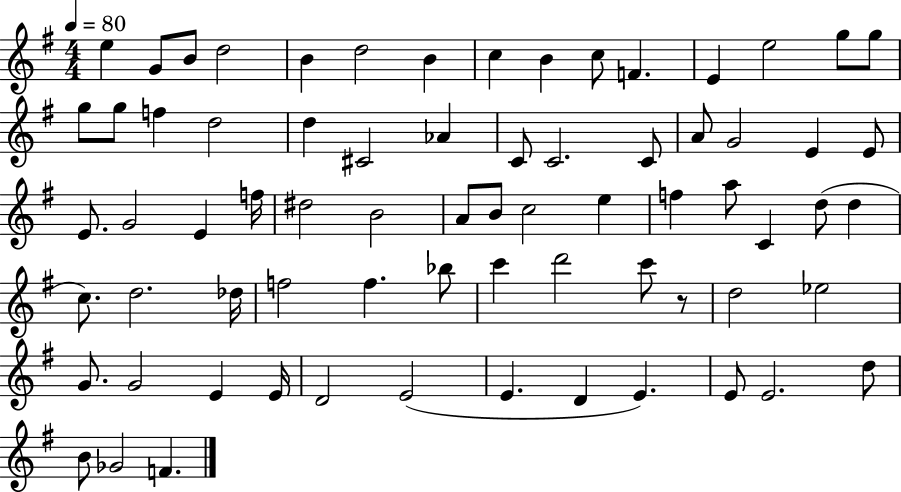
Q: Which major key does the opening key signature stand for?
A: G major